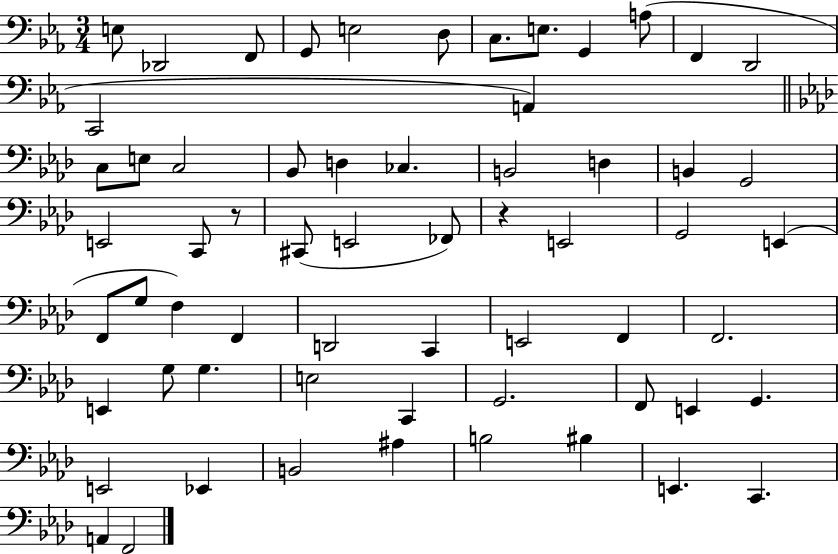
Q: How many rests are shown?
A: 2